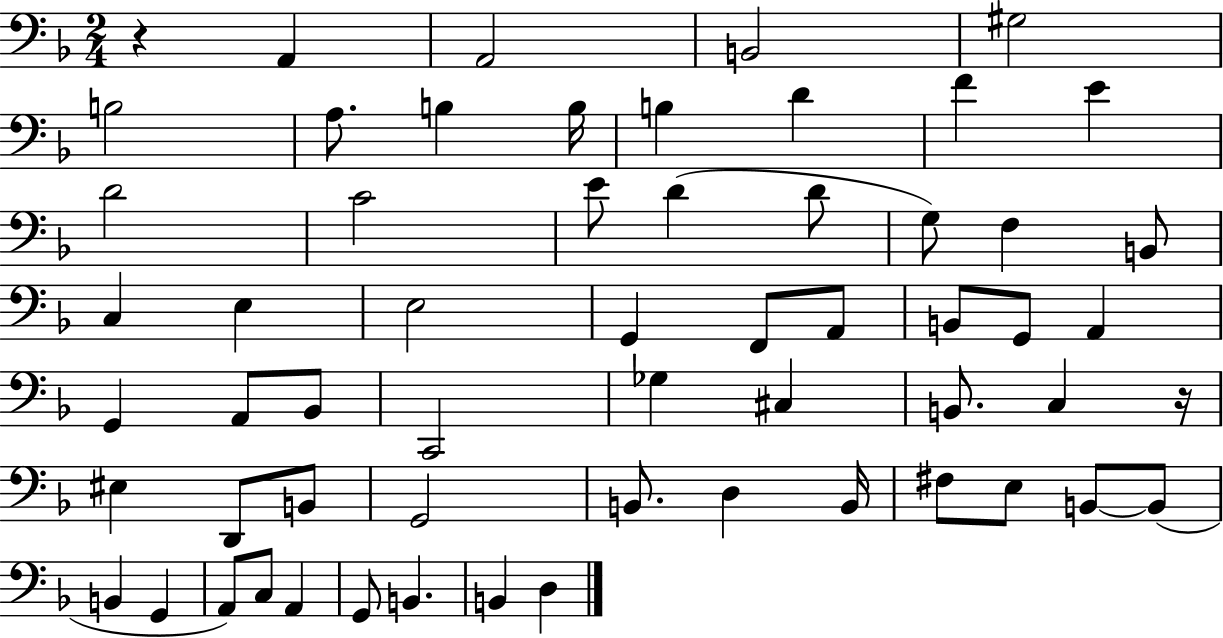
R/q A2/q A2/h B2/h G#3/h B3/h A3/e. B3/q B3/s B3/q D4/q F4/q E4/q D4/h C4/h E4/e D4/q D4/e G3/e F3/q B2/e C3/q E3/q E3/h G2/q F2/e A2/e B2/e G2/e A2/q G2/q A2/e Bb2/e C2/h Gb3/q C#3/q B2/e. C3/q R/s E#3/q D2/e B2/e G2/h B2/e. D3/q B2/s F#3/e E3/e B2/e B2/e B2/q G2/q A2/e C3/e A2/q G2/e B2/q. B2/q D3/q